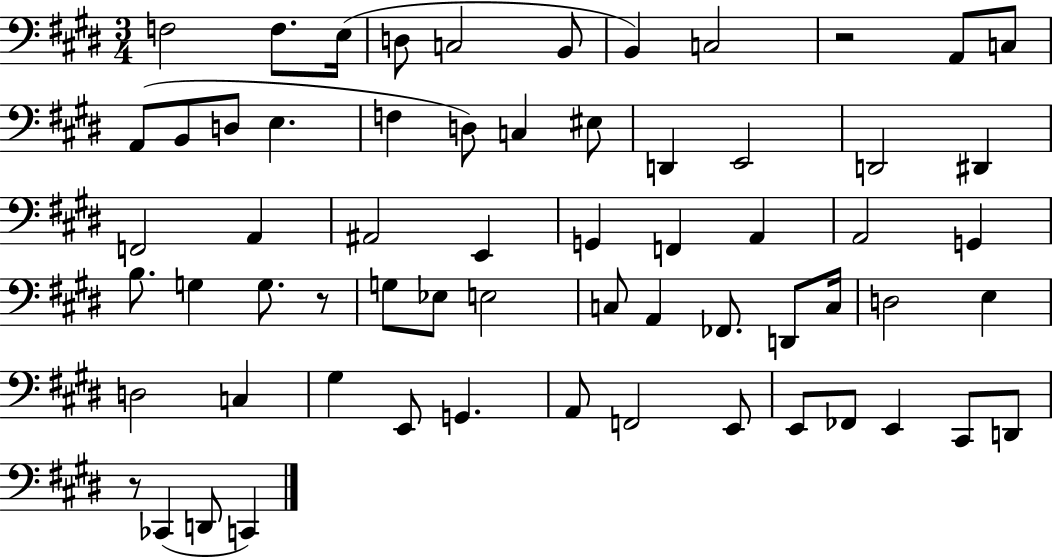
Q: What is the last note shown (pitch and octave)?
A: C2